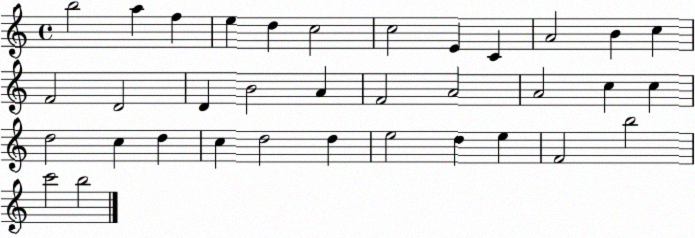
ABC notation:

X:1
T:
M:C
L:1/8
K:C
b4 a2 f2 | e2 d2 c4 | c4 E2 C2 | A4 B2 c2 |
F4 D4 | D2 B4 A2 | F4 A4 | A4 c2 c2 |
d4 c2 d2 | c2 d4 d2 | e4 d2 e2 | F4 b4 |
c'4 b4 |]